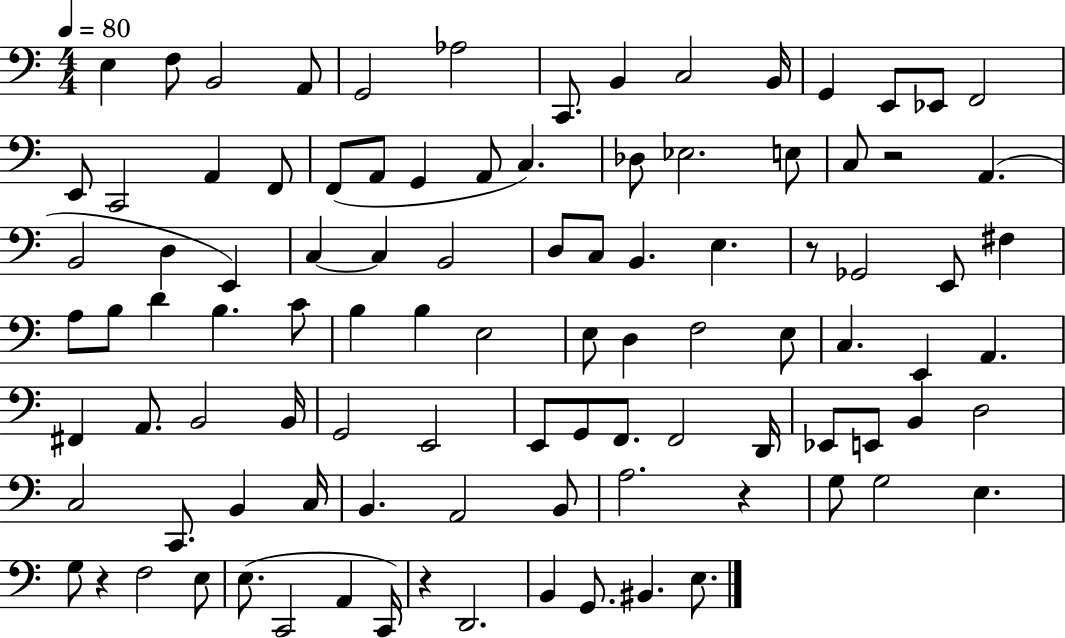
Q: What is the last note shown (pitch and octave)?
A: E3